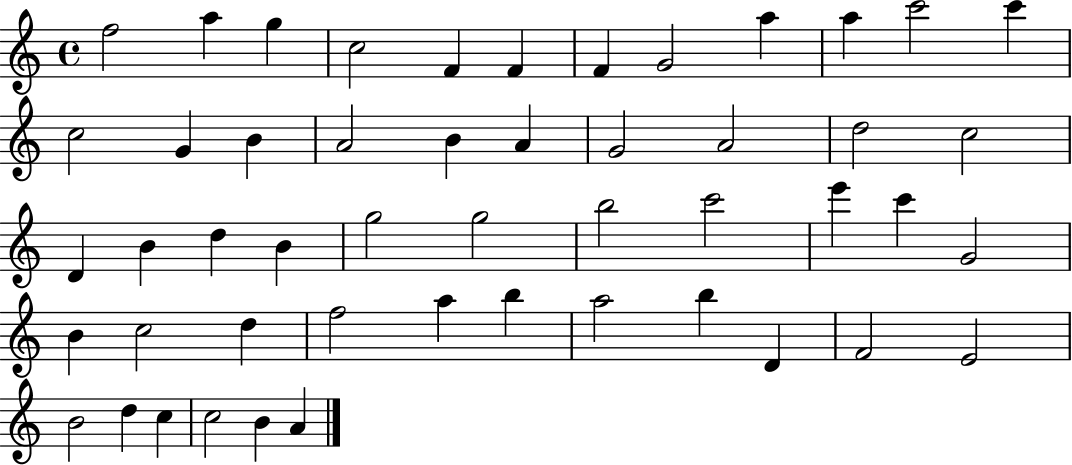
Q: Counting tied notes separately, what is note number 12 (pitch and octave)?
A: C6